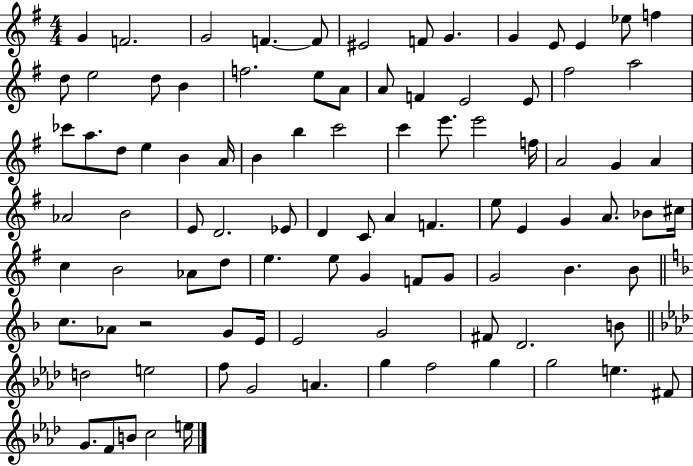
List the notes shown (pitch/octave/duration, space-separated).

G4/q F4/h. G4/h F4/q. F4/e E#4/h F4/e G4/q. G4/q E4/e E4/q Eb5/e F5/q D5/e E5/h D5/e B4/q F5/h. E5/e A4/e A4/e F4/q E4/h E4/e F#5/h A5/h Cb6/e A5/e. D5/e E5/q B4/q A4/s B4/q B5/q C6/h C6/q E6/e. E6/h F5/s A4/h G4/q A4/q Ab4/h B4/h E4/e D4/h. Eb4/e D4/q C4/e A4/q F4/q. E5/e E4/q G4/q A4/e. Bb4/e C#5/s C5/q B4/h Ab4/e D5/e E5/q. E5/e G4/q F4/e G4/e G4/h B4/q. B4/e C5/e. Ab4/e R/h G4/e E4/s E4/h G4/h F#4/e D4/h. B4/e D5/h E5/h F5/e G4/h A4/q. G5/q F5/h G5/q G5/h E5/q. F#4/e G4/e. F4/e B4/e C5/h E5/s